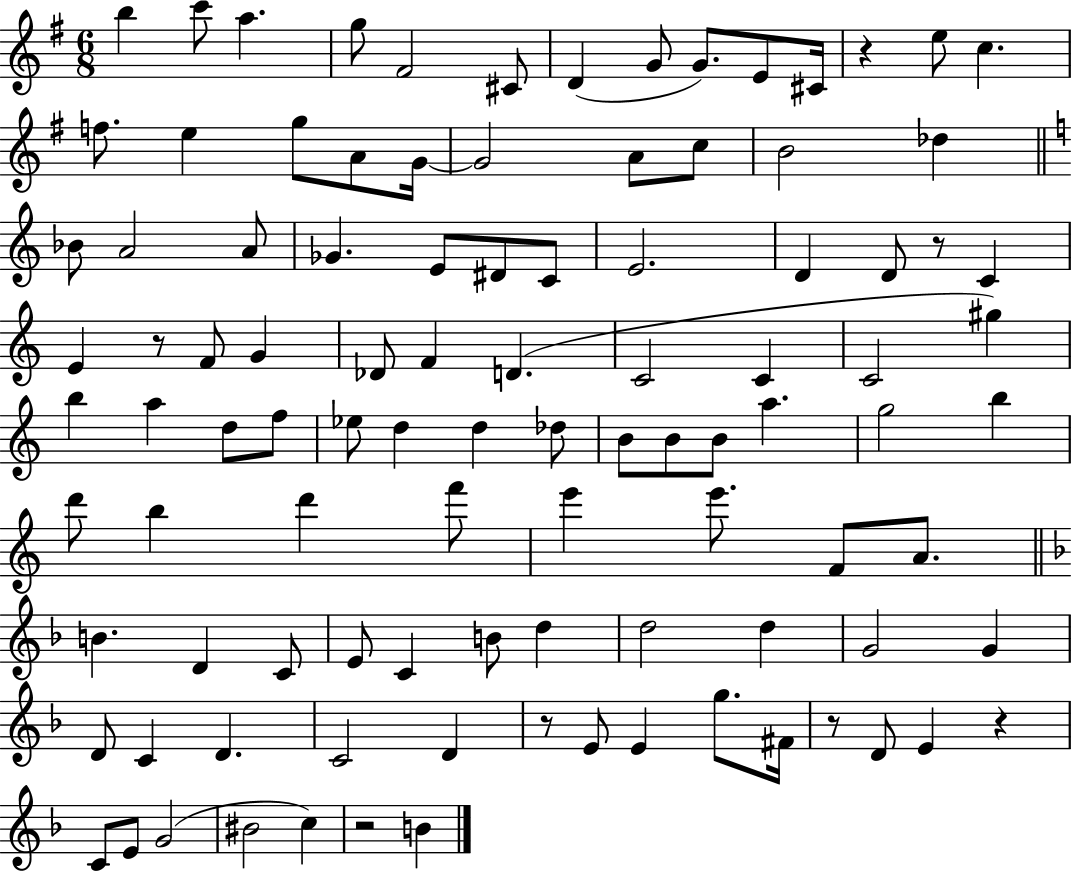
X:1
T:
M:6/8
L:1/8
K:G
b2 c' a3 | g F4 ^C | (D2 G G3/2) E ^C/2 | z2 e c3 |
=f3/2 e2 g A G/2- | G4 A c | B4 _d2 ||
K:C
_B A4 A | _G3 E ^D C | E6 | D2 D z C2 |
E2 z F G2 | _D F2 (=D3 | C4 C2 | C4 ^g2) |
b2 a2 d f | _e d2 d2 _d | B B B a3 | g4 b2 |
d' b2 d'2 f' | e'2 e'3/2 F A3/2 ||
K:F
=B3 D2 C | E C2 =B d2 | d4 d2 | G4 G2 |
D C2 D3 | C4 D2 | z E E2 g3/2 ^F/2 | z D E2 z2 |
C E (G4 | ^B4 c2) | z4 =B2 |]